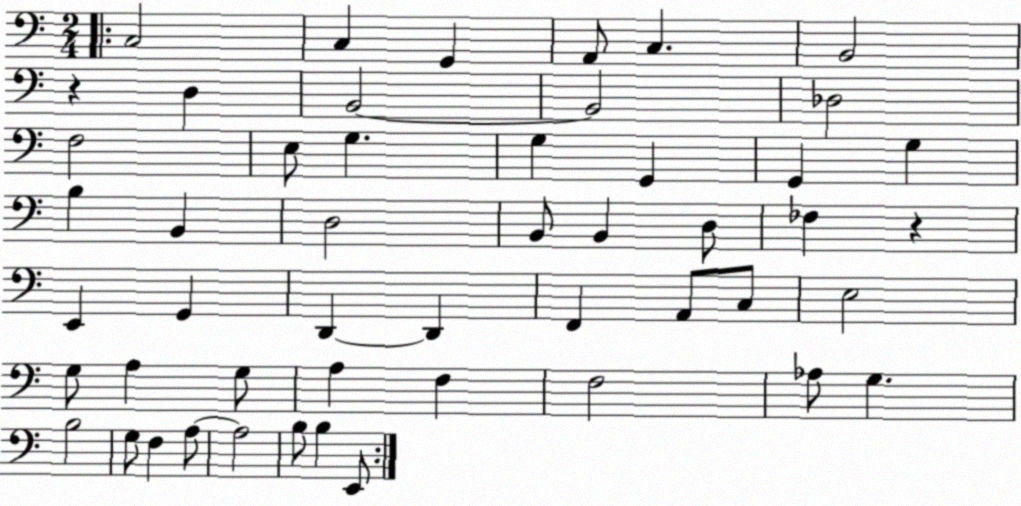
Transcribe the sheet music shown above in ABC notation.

X:1
T:
M:2/4
L:1/8
K:C clef=bass
|: C,4 | C,2 G,,2 | A,, C,3 | B,,4 |
z2 D,2 | B,,4- | B,,4 | _D,4 |
F,4 | E, G,3 | G,2 G,,2 | G,,2 G,2 |
B,2 B,,2 | D,4 | B,, B,,2 D, | _F,2 z2 |
E,,2 G,,2 | D,,2- D,,2 | F,,2 A,, C, | E,4 |
G, A,2 G, | A,2 F,2 | F,4 | _A, G,3 |
B,4 | G, F,2 A,- | A,4 | B, B,2 E,, :|